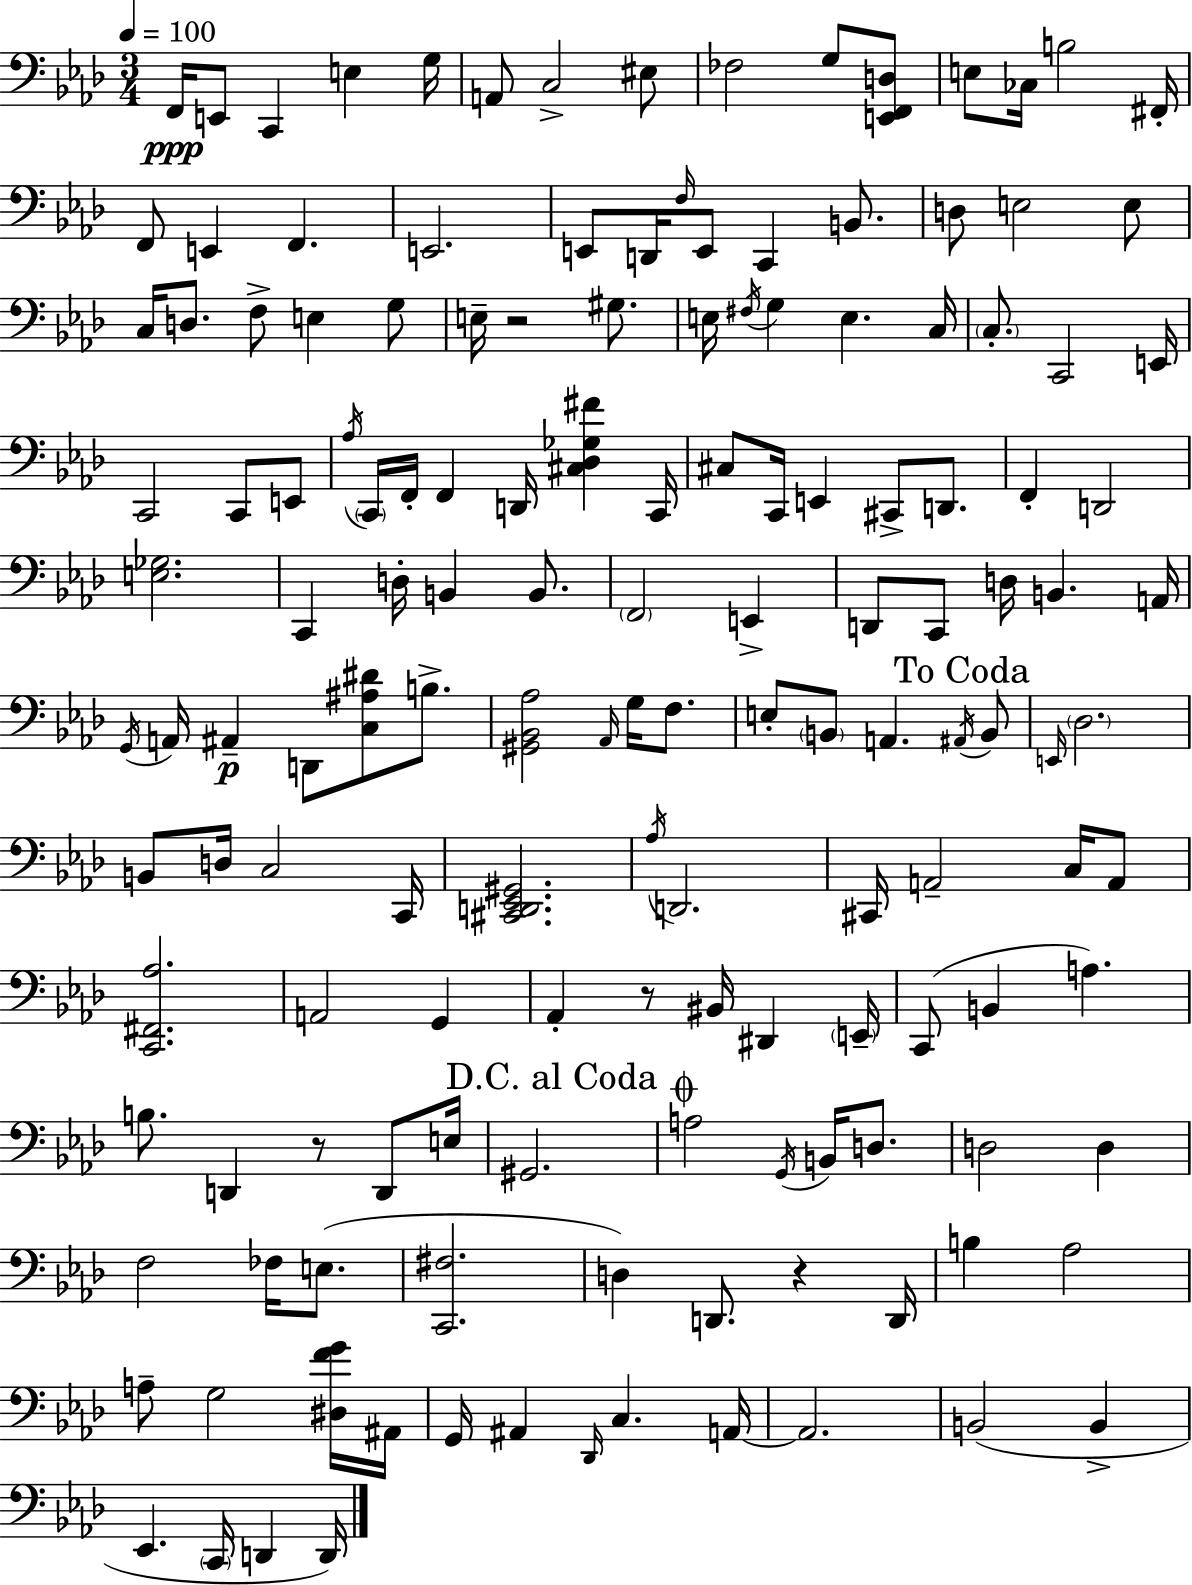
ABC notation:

X:1
T:
M:3/4
L:1/8
Q:1/4=100
K:Ab clef=bass
!ppp!F,,/2 =E,, C,,2 =E,2 G,/2 | =A,, !accent!C,4 ^E, | _F,4 G, [=E,,=F,,=D,] | =E, _C,/2 =B,4 .^F,,/2 |
F,, =E,,2 F,,3 | =E,,6 | =E,, =D,,/2 {F,/2} =E,, C,,2 =B,,3/2 | =D, =E,4 =E, |
C,/2 =D,3/2 !accent!F, =E,2 G, | !tenuto!=E,/2 z4 ^G,3/2 | =E,/2 {/^F,/2} G,2 =E,3 C,/2 | .C,3/2 C,,4 =E,,/2 |
C,,4 C,, =E,, | {/A,/2} C,,/2 .F,,/2 F,,2 =D,,/2 [^C,_D,_G,^F]2 =C,,/2 | ^C, =C,,/2 =E,,2 !accent!^C,, =D,,3/2 | .F,,2 =D,,4 |
[=E,_G,]6 | C,,2 .=D,/2 =B,,2 =B,,3/2 | F,,4 !accent!=E,,2 | =D,, C,, =D,/2 =B,,3 =A,,/2 |
{/G,,/2} =A,,/2 !p!!tenuto!^A,,2 =D,, [C,^A,^D] !accent!=B,3/2 | [^G,,B,,A,]4 {A,,/2} =G,/2 F,3/2 | .=E, =B,, =A,,3 {/^A,,/2} =B,, "^To Coda"| {=E,,/2} D,6 |
=B,, =D,/2 C,4 C,,/2 | [^C,,=D,,E,,^G,,]6 | {/A,/2} =D,,6 | ^C,,/2 !tenuto!=A,,4 =C,/2 =A,, |
[C,,^F,,A,]6 | =A,,4 G,,2 | .A,,2 z ^B,,/2 ^D,,2 !tenuto!=E,,/2 | (C,, =B,,2 =A,3) |
=B,3/2 =D,,2 z =D,, =E,/2 | ^G,,6 "^D.C. al Coda"| !coda!=A,4 {/G,,/2} =B,,/2 =D,3/2 | =D,4 =D,2 |
F,4 _F,/2 (=E,3/2 | [C,,^F,]6 | =D,2) =D,,3/2 z2 =D,,/2 | =B,2 A,4 |
!tenuto!=A, G,4 [^D,FG]/2 ^A,,/2 | G,,/2 ^A,,2 {D,,/2} C,3 =A,,/2- | =A,,6 | (=B,,4 !accent!=B,,2 |
E,,3 C,,/2 =D,,2 =D,,/2) |]